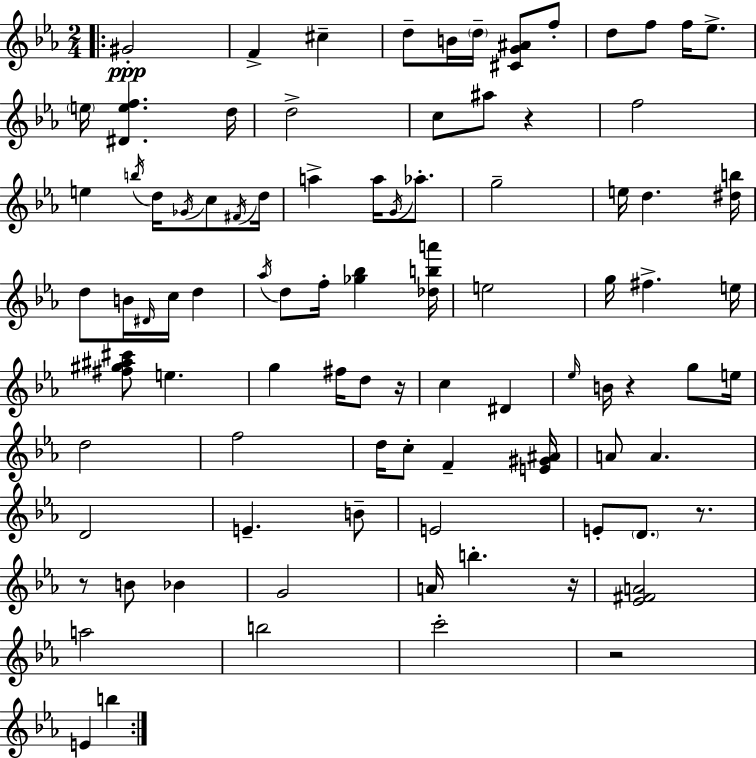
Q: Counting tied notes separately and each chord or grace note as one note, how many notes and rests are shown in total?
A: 91